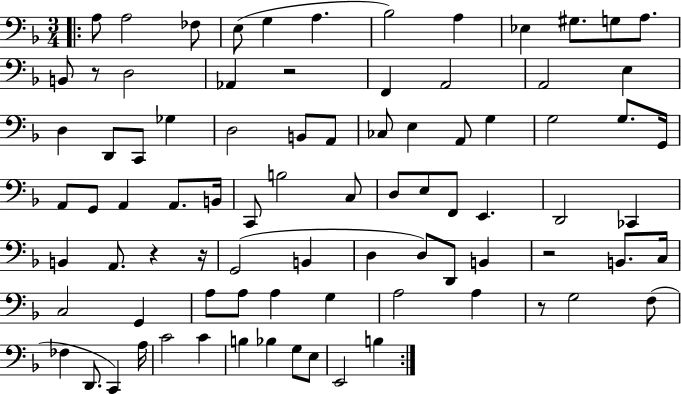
{
  \clef bass
  \numericTimeSignature
  \time 3/4
  \key f \major
  \repeat volta 2 { \bar ".|:" a8 a2 fes8 | e8( g4 a4. | bes2) a4 | ees4 gis8. g8 a8. | \break b,8 r8 d2 | aes,4 r2 | f,4 a,2 | a,2 e4 | \break d4 d,8 c,8 ges4 | d2 b,8 a,8 | ces8 e4 a,8 g4 | g2 g8. g,16 | \break a,8 g,8 a,4 a,8. b,16 | c,8 b2 c8 | d8 e8 f,8 e,4. | d,2 ces,4 | \break b,4 a,8. r4 r16 | g,2( b,4 | d4 d8) d,8 b,4 | r2 b,8. c16 | \break c2 g,4 | a8 a8 a4 g4 | a2 a4 | r8 g2 f8( | \break fes4 d,8. c,4) a16 | c'2 c'4 | b4 bes4 g8 e8 | e,2 b4 | \break }
}